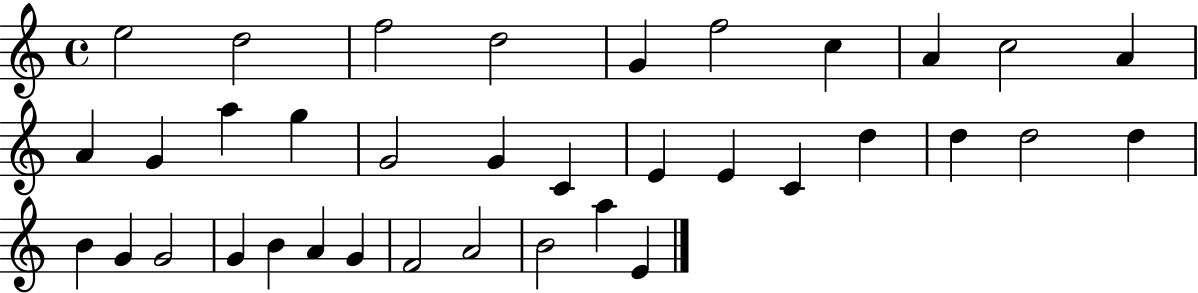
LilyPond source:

{
  \clef treble
  \time 4/4
  \defaultTimeSignature
  \key c \major
  e''2 d''2 | f''2 d''2 | g'4 f''2 c''4 | a'4 c''2 a'4 | \break a'4 g'4 a''4 g''4 | g'2 g'4 c'4 | e'4 e'4 c'4 d''4 | d''4 d''2 d''4 | \break b'4 g'4 g'2 | g'4 b'4 a'4 g'4 | f'2 a'2 | b'2 a''4 e'4 | \break \bar "|."
}